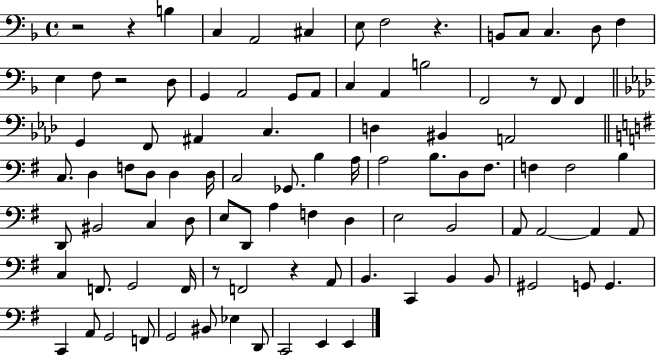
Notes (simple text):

R/h R/q B3/q C3/q A2/h C#3/q E3/e F3/h R/q. B2/e C3/e C3/q. D3/e F3/q E3/q F3/e R/h D3/e G2/q A2/h G2/e A2/e C3/q A2/q B3/h F2/h R/e F2/e F2/q G2/q F2/e A#2/q C3/q. D3/q B#2/q A2/h C3/e. D3/q F3/e D3/e D3/q D3/s C3/h Gb2/e. B3/q A3/s A3/h B3/e. D3/e F#3/e. F3/q F3/h B3/q D2/e B#2/h C3/q D3/e E3/e D2/e A3/q F3/q D3/q E3/h B2/h A2/e A2/h A2/q A2/e C3/q F2/e. G2/h F2/s R/e F2/h R/q A2/e B2/q. C2/q B2/q B2/e G#2/h G2/e G2/q. C2/q A2/e G2/h F2/e G2/h B#2/e Eb3/q D2/e C2/h E2/q E2/q